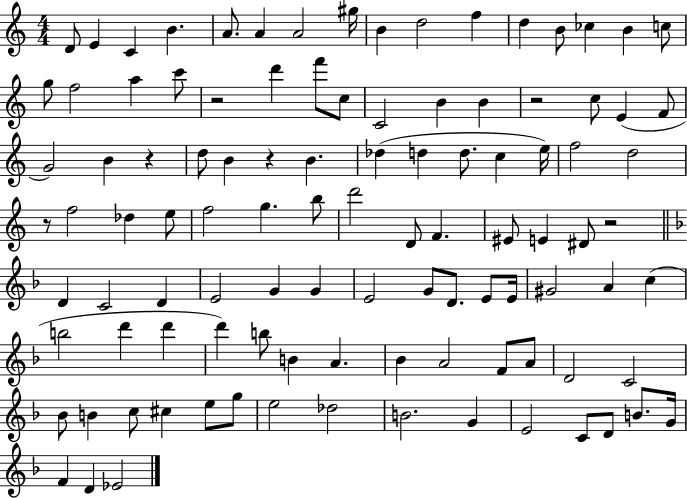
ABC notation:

X:1
T:
M:4/4
L:1/8
K:C
D E2 C2 B3 | A3/2 A2 A4 ^g/2 | B2 d4 f2 | d2 B _c2 B2 =c |
g f4 a2 c' | z4 d'2 f' c | C4 B2 B2 | z4 c (E2 F |
G4) B2 z2 | d B2 z2 B3 | (_d2 =d2 =d3/2 c2 e/2) | f4 d4 |
z f4 _d2 e | f4 g3 b | d'4 D F3 | ^E =E2 ^D z4 ||
K:Dm
D2 C4 D2 | E4 G2 G2 | E4 G D3/2 E E/2 | ^G4 A2 (c2 |
=b4 d'2 d'2 | d'2) =b =B2 A3 | B2 A4 F A | D4 C4 |
B =B2 c ^c2 e g | e4 _d4 | =B6 G2 | E4 C D =B3/2 G/2 |
F2 D2 _E4 |]